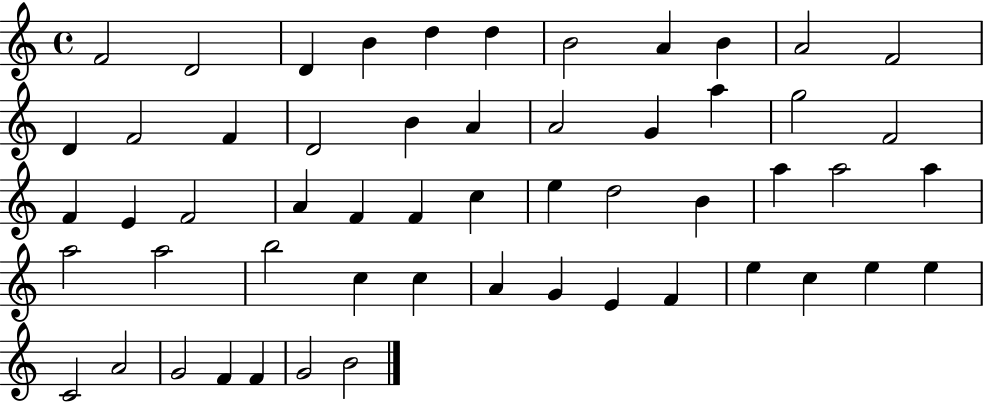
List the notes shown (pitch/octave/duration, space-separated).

F4/h D4/h D4/q B4/q D5/q D5/q B4/h A4/q B4/q A4/h F4/h D4/q F4/h F4/q D4/h B4/q A4/q A4/h G4/q A5/q G5/h F4/h F4/q E4/q F4/h A4/q F4/q F4/q C5/q E5/q D5/h B4/q A5/q A5/h A5/q A5/h A5/h B5/h C5/q C5/q A4/q G4/q E4/q F4/q E5/q C5/q E5/q E5/q C4/h A4/h G4/h F4/q F4/q G4/h B4/h